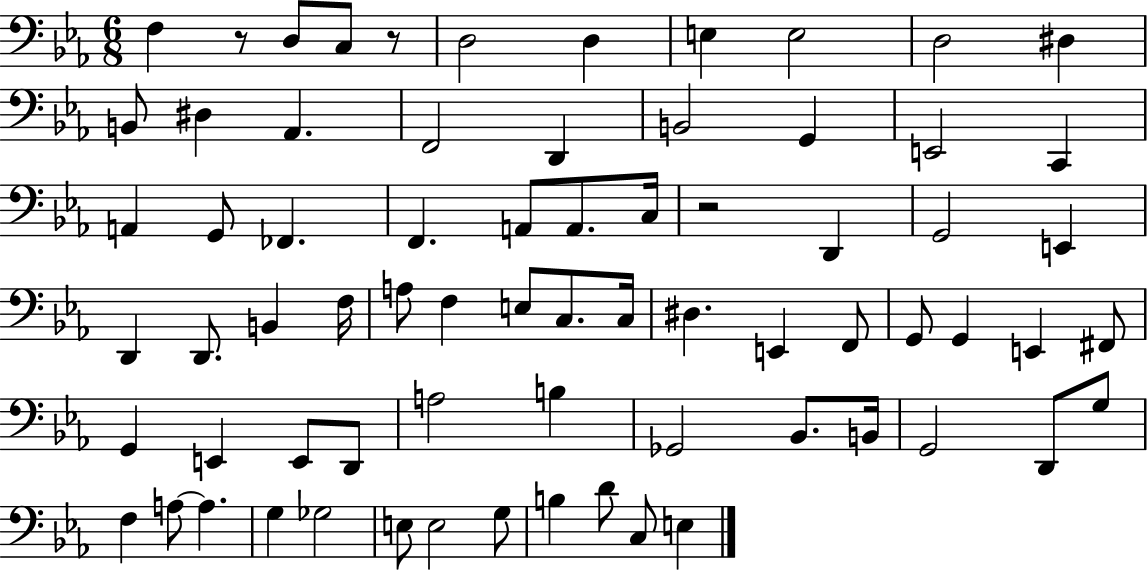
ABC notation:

X:1
T:
M:6/8
L:1/8
K:Eb clef=bass
F,2 z D, C, z | D,4 D,2 | =E,2 =E,4 | D,4 ^D,2 |
=B,, ^D,2 A,,3 | F,,4 D,,2 | =B,,4 G,,2 | =E,,4 C,,2 |
=A,,2 G,, _F,,3 | F,,3 =A,, =A,,3/2 C,/2 | z4 D,,2 | G,,4 =E,,2 |
D,,2 D,,3/2 =B,,2 F,/2 | =A, F,2 =E, C,3/2 C,/2 | ^D,3 =E,,2 F,, | G,, G,,2 =E,,2 ^F,, |
G,,2 =E,,2 =E,, D,, | =A,4 =B,2 | _G,,4 B,,3/2 =B,,/2 | G,,4 D,, G, |
F,2 =A,- =A,3 | G,2 _G,4 | =E, =E,4 G, | =B,2 D C, =E,2 |]